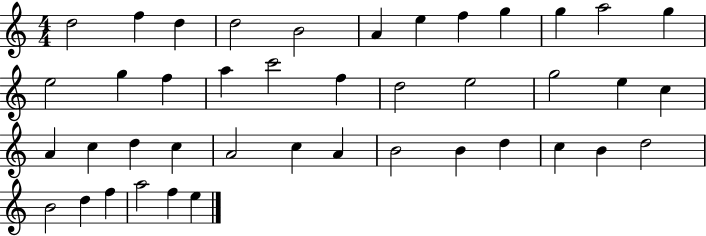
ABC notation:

X:1
T:
M:4/4
L:1/8
K:C
d4 f2 d2 | d4 B4 | A2 e2 f2 g2 | g2 a4 g2 |
e4 g2 f2 | a2 c'4 f2 | d4 e4 | g4 e2 c2 |
A2 c2 d2 c2 | A4 c2 A2 | B4 B2 d2 | c2 B2 d4 |
B4 d2 f2 | a4 f2 e2 |]